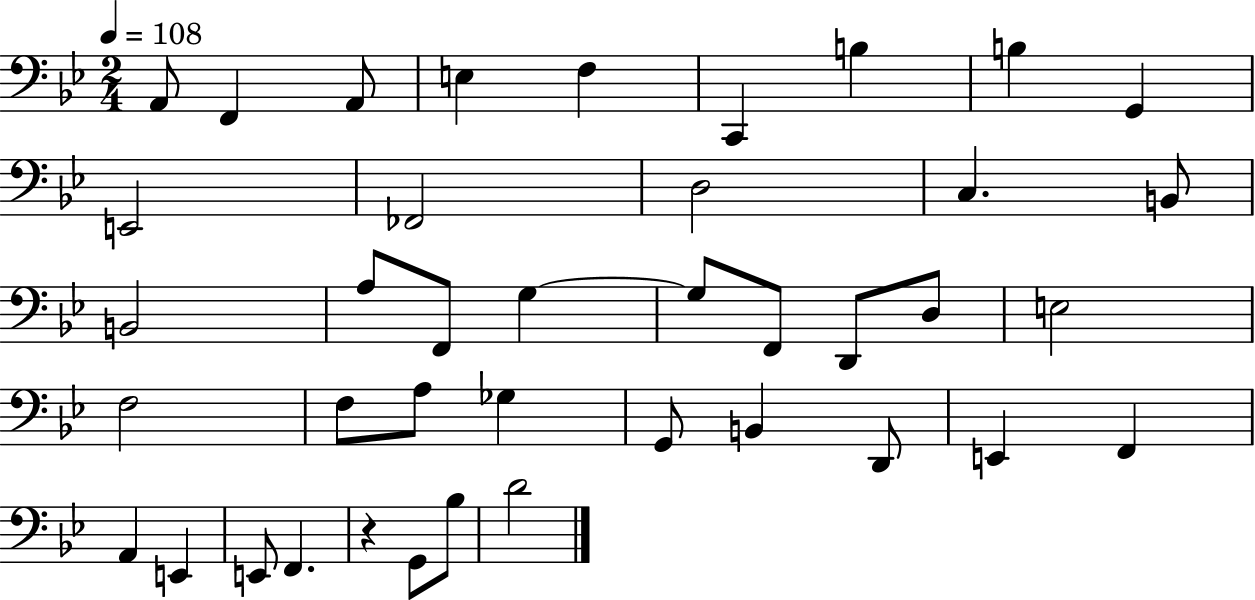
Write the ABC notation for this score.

X:1
T:
M:2/4
L:1/8
Q:1/4=108
K:Bb clef=bass
A,, F,,2 A,, | =E,2 F,2 | C,,2 =B,2 | =B,2 G,,2 |
=E,,4 | _F,,4 | D,4 | C,3 =B,, |
=B,,4 | A, F,, G,2- | G, F,, D,, D, | =E,4 |
F,4 | F, A, _G,2 | G,, =B,,2 D,, | =E,,2 F,,2 |
A,,2 =E,,2 | =E,, F,,3 | z2 G,, B, | D4 |]